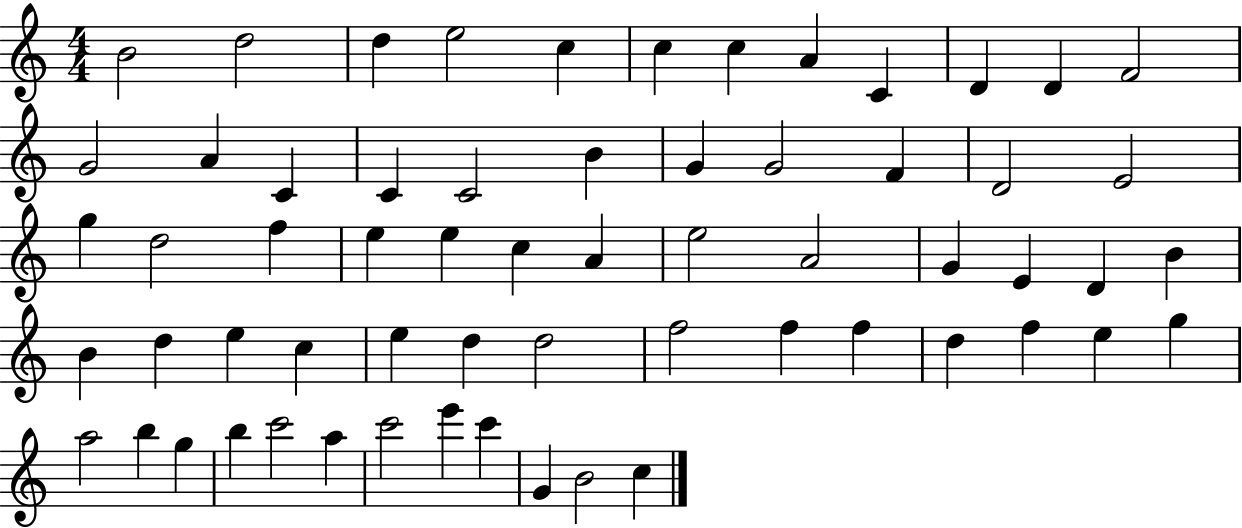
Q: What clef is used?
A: treble